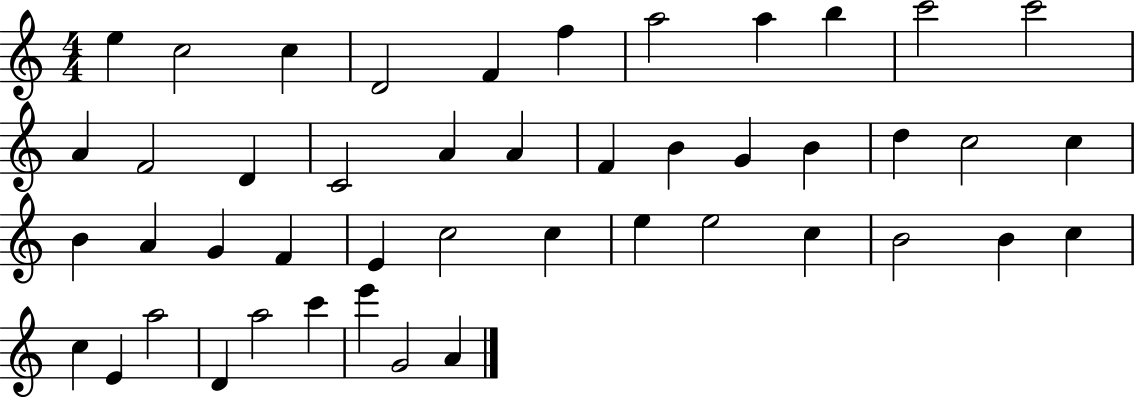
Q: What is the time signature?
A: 4/4